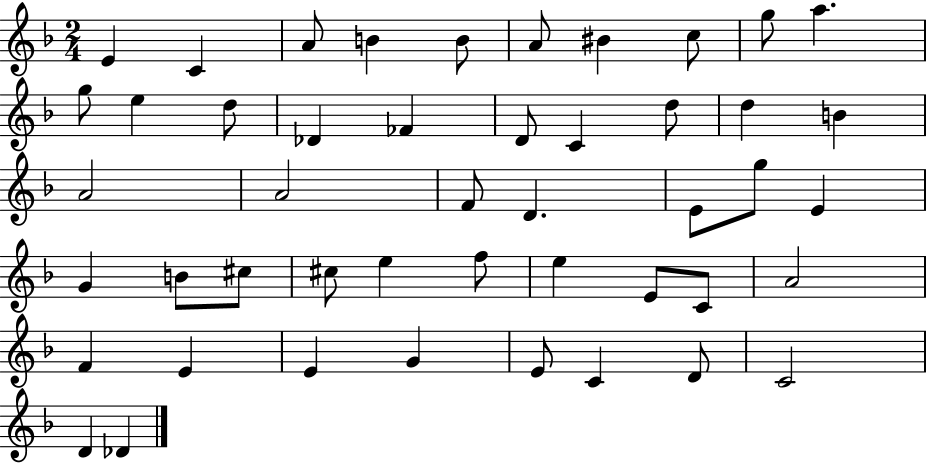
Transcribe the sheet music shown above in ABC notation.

X:1
T:
M:2/4
L:1/8
K:F
E2 C2 | A =B2 =B | A ^B2 c | g a3 |
g e2 d | _D2 _F2 | D C2 d | d2 =B2 |
A4 | A4 | F D3 | E g E2 |
G2 =B ^c | ^c e2 f | e2 E C | A4 |
F2 E2 | E2 G2 | E C2 D | C4 |
D2 _D2 |]